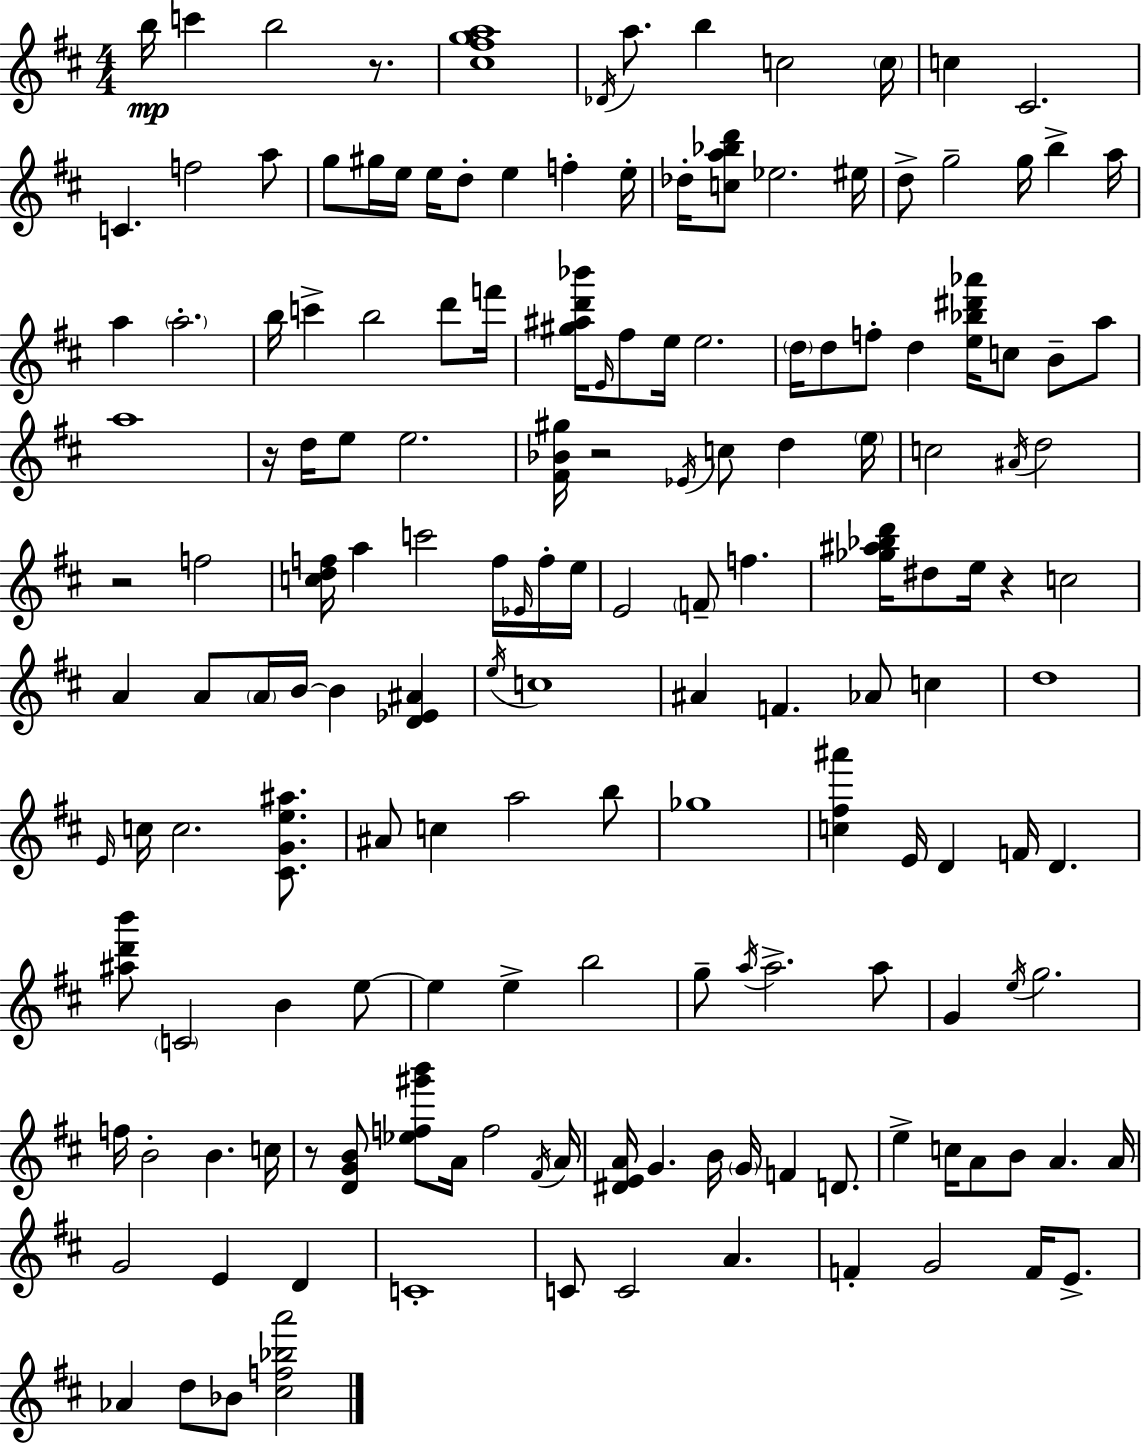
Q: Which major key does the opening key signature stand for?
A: D major